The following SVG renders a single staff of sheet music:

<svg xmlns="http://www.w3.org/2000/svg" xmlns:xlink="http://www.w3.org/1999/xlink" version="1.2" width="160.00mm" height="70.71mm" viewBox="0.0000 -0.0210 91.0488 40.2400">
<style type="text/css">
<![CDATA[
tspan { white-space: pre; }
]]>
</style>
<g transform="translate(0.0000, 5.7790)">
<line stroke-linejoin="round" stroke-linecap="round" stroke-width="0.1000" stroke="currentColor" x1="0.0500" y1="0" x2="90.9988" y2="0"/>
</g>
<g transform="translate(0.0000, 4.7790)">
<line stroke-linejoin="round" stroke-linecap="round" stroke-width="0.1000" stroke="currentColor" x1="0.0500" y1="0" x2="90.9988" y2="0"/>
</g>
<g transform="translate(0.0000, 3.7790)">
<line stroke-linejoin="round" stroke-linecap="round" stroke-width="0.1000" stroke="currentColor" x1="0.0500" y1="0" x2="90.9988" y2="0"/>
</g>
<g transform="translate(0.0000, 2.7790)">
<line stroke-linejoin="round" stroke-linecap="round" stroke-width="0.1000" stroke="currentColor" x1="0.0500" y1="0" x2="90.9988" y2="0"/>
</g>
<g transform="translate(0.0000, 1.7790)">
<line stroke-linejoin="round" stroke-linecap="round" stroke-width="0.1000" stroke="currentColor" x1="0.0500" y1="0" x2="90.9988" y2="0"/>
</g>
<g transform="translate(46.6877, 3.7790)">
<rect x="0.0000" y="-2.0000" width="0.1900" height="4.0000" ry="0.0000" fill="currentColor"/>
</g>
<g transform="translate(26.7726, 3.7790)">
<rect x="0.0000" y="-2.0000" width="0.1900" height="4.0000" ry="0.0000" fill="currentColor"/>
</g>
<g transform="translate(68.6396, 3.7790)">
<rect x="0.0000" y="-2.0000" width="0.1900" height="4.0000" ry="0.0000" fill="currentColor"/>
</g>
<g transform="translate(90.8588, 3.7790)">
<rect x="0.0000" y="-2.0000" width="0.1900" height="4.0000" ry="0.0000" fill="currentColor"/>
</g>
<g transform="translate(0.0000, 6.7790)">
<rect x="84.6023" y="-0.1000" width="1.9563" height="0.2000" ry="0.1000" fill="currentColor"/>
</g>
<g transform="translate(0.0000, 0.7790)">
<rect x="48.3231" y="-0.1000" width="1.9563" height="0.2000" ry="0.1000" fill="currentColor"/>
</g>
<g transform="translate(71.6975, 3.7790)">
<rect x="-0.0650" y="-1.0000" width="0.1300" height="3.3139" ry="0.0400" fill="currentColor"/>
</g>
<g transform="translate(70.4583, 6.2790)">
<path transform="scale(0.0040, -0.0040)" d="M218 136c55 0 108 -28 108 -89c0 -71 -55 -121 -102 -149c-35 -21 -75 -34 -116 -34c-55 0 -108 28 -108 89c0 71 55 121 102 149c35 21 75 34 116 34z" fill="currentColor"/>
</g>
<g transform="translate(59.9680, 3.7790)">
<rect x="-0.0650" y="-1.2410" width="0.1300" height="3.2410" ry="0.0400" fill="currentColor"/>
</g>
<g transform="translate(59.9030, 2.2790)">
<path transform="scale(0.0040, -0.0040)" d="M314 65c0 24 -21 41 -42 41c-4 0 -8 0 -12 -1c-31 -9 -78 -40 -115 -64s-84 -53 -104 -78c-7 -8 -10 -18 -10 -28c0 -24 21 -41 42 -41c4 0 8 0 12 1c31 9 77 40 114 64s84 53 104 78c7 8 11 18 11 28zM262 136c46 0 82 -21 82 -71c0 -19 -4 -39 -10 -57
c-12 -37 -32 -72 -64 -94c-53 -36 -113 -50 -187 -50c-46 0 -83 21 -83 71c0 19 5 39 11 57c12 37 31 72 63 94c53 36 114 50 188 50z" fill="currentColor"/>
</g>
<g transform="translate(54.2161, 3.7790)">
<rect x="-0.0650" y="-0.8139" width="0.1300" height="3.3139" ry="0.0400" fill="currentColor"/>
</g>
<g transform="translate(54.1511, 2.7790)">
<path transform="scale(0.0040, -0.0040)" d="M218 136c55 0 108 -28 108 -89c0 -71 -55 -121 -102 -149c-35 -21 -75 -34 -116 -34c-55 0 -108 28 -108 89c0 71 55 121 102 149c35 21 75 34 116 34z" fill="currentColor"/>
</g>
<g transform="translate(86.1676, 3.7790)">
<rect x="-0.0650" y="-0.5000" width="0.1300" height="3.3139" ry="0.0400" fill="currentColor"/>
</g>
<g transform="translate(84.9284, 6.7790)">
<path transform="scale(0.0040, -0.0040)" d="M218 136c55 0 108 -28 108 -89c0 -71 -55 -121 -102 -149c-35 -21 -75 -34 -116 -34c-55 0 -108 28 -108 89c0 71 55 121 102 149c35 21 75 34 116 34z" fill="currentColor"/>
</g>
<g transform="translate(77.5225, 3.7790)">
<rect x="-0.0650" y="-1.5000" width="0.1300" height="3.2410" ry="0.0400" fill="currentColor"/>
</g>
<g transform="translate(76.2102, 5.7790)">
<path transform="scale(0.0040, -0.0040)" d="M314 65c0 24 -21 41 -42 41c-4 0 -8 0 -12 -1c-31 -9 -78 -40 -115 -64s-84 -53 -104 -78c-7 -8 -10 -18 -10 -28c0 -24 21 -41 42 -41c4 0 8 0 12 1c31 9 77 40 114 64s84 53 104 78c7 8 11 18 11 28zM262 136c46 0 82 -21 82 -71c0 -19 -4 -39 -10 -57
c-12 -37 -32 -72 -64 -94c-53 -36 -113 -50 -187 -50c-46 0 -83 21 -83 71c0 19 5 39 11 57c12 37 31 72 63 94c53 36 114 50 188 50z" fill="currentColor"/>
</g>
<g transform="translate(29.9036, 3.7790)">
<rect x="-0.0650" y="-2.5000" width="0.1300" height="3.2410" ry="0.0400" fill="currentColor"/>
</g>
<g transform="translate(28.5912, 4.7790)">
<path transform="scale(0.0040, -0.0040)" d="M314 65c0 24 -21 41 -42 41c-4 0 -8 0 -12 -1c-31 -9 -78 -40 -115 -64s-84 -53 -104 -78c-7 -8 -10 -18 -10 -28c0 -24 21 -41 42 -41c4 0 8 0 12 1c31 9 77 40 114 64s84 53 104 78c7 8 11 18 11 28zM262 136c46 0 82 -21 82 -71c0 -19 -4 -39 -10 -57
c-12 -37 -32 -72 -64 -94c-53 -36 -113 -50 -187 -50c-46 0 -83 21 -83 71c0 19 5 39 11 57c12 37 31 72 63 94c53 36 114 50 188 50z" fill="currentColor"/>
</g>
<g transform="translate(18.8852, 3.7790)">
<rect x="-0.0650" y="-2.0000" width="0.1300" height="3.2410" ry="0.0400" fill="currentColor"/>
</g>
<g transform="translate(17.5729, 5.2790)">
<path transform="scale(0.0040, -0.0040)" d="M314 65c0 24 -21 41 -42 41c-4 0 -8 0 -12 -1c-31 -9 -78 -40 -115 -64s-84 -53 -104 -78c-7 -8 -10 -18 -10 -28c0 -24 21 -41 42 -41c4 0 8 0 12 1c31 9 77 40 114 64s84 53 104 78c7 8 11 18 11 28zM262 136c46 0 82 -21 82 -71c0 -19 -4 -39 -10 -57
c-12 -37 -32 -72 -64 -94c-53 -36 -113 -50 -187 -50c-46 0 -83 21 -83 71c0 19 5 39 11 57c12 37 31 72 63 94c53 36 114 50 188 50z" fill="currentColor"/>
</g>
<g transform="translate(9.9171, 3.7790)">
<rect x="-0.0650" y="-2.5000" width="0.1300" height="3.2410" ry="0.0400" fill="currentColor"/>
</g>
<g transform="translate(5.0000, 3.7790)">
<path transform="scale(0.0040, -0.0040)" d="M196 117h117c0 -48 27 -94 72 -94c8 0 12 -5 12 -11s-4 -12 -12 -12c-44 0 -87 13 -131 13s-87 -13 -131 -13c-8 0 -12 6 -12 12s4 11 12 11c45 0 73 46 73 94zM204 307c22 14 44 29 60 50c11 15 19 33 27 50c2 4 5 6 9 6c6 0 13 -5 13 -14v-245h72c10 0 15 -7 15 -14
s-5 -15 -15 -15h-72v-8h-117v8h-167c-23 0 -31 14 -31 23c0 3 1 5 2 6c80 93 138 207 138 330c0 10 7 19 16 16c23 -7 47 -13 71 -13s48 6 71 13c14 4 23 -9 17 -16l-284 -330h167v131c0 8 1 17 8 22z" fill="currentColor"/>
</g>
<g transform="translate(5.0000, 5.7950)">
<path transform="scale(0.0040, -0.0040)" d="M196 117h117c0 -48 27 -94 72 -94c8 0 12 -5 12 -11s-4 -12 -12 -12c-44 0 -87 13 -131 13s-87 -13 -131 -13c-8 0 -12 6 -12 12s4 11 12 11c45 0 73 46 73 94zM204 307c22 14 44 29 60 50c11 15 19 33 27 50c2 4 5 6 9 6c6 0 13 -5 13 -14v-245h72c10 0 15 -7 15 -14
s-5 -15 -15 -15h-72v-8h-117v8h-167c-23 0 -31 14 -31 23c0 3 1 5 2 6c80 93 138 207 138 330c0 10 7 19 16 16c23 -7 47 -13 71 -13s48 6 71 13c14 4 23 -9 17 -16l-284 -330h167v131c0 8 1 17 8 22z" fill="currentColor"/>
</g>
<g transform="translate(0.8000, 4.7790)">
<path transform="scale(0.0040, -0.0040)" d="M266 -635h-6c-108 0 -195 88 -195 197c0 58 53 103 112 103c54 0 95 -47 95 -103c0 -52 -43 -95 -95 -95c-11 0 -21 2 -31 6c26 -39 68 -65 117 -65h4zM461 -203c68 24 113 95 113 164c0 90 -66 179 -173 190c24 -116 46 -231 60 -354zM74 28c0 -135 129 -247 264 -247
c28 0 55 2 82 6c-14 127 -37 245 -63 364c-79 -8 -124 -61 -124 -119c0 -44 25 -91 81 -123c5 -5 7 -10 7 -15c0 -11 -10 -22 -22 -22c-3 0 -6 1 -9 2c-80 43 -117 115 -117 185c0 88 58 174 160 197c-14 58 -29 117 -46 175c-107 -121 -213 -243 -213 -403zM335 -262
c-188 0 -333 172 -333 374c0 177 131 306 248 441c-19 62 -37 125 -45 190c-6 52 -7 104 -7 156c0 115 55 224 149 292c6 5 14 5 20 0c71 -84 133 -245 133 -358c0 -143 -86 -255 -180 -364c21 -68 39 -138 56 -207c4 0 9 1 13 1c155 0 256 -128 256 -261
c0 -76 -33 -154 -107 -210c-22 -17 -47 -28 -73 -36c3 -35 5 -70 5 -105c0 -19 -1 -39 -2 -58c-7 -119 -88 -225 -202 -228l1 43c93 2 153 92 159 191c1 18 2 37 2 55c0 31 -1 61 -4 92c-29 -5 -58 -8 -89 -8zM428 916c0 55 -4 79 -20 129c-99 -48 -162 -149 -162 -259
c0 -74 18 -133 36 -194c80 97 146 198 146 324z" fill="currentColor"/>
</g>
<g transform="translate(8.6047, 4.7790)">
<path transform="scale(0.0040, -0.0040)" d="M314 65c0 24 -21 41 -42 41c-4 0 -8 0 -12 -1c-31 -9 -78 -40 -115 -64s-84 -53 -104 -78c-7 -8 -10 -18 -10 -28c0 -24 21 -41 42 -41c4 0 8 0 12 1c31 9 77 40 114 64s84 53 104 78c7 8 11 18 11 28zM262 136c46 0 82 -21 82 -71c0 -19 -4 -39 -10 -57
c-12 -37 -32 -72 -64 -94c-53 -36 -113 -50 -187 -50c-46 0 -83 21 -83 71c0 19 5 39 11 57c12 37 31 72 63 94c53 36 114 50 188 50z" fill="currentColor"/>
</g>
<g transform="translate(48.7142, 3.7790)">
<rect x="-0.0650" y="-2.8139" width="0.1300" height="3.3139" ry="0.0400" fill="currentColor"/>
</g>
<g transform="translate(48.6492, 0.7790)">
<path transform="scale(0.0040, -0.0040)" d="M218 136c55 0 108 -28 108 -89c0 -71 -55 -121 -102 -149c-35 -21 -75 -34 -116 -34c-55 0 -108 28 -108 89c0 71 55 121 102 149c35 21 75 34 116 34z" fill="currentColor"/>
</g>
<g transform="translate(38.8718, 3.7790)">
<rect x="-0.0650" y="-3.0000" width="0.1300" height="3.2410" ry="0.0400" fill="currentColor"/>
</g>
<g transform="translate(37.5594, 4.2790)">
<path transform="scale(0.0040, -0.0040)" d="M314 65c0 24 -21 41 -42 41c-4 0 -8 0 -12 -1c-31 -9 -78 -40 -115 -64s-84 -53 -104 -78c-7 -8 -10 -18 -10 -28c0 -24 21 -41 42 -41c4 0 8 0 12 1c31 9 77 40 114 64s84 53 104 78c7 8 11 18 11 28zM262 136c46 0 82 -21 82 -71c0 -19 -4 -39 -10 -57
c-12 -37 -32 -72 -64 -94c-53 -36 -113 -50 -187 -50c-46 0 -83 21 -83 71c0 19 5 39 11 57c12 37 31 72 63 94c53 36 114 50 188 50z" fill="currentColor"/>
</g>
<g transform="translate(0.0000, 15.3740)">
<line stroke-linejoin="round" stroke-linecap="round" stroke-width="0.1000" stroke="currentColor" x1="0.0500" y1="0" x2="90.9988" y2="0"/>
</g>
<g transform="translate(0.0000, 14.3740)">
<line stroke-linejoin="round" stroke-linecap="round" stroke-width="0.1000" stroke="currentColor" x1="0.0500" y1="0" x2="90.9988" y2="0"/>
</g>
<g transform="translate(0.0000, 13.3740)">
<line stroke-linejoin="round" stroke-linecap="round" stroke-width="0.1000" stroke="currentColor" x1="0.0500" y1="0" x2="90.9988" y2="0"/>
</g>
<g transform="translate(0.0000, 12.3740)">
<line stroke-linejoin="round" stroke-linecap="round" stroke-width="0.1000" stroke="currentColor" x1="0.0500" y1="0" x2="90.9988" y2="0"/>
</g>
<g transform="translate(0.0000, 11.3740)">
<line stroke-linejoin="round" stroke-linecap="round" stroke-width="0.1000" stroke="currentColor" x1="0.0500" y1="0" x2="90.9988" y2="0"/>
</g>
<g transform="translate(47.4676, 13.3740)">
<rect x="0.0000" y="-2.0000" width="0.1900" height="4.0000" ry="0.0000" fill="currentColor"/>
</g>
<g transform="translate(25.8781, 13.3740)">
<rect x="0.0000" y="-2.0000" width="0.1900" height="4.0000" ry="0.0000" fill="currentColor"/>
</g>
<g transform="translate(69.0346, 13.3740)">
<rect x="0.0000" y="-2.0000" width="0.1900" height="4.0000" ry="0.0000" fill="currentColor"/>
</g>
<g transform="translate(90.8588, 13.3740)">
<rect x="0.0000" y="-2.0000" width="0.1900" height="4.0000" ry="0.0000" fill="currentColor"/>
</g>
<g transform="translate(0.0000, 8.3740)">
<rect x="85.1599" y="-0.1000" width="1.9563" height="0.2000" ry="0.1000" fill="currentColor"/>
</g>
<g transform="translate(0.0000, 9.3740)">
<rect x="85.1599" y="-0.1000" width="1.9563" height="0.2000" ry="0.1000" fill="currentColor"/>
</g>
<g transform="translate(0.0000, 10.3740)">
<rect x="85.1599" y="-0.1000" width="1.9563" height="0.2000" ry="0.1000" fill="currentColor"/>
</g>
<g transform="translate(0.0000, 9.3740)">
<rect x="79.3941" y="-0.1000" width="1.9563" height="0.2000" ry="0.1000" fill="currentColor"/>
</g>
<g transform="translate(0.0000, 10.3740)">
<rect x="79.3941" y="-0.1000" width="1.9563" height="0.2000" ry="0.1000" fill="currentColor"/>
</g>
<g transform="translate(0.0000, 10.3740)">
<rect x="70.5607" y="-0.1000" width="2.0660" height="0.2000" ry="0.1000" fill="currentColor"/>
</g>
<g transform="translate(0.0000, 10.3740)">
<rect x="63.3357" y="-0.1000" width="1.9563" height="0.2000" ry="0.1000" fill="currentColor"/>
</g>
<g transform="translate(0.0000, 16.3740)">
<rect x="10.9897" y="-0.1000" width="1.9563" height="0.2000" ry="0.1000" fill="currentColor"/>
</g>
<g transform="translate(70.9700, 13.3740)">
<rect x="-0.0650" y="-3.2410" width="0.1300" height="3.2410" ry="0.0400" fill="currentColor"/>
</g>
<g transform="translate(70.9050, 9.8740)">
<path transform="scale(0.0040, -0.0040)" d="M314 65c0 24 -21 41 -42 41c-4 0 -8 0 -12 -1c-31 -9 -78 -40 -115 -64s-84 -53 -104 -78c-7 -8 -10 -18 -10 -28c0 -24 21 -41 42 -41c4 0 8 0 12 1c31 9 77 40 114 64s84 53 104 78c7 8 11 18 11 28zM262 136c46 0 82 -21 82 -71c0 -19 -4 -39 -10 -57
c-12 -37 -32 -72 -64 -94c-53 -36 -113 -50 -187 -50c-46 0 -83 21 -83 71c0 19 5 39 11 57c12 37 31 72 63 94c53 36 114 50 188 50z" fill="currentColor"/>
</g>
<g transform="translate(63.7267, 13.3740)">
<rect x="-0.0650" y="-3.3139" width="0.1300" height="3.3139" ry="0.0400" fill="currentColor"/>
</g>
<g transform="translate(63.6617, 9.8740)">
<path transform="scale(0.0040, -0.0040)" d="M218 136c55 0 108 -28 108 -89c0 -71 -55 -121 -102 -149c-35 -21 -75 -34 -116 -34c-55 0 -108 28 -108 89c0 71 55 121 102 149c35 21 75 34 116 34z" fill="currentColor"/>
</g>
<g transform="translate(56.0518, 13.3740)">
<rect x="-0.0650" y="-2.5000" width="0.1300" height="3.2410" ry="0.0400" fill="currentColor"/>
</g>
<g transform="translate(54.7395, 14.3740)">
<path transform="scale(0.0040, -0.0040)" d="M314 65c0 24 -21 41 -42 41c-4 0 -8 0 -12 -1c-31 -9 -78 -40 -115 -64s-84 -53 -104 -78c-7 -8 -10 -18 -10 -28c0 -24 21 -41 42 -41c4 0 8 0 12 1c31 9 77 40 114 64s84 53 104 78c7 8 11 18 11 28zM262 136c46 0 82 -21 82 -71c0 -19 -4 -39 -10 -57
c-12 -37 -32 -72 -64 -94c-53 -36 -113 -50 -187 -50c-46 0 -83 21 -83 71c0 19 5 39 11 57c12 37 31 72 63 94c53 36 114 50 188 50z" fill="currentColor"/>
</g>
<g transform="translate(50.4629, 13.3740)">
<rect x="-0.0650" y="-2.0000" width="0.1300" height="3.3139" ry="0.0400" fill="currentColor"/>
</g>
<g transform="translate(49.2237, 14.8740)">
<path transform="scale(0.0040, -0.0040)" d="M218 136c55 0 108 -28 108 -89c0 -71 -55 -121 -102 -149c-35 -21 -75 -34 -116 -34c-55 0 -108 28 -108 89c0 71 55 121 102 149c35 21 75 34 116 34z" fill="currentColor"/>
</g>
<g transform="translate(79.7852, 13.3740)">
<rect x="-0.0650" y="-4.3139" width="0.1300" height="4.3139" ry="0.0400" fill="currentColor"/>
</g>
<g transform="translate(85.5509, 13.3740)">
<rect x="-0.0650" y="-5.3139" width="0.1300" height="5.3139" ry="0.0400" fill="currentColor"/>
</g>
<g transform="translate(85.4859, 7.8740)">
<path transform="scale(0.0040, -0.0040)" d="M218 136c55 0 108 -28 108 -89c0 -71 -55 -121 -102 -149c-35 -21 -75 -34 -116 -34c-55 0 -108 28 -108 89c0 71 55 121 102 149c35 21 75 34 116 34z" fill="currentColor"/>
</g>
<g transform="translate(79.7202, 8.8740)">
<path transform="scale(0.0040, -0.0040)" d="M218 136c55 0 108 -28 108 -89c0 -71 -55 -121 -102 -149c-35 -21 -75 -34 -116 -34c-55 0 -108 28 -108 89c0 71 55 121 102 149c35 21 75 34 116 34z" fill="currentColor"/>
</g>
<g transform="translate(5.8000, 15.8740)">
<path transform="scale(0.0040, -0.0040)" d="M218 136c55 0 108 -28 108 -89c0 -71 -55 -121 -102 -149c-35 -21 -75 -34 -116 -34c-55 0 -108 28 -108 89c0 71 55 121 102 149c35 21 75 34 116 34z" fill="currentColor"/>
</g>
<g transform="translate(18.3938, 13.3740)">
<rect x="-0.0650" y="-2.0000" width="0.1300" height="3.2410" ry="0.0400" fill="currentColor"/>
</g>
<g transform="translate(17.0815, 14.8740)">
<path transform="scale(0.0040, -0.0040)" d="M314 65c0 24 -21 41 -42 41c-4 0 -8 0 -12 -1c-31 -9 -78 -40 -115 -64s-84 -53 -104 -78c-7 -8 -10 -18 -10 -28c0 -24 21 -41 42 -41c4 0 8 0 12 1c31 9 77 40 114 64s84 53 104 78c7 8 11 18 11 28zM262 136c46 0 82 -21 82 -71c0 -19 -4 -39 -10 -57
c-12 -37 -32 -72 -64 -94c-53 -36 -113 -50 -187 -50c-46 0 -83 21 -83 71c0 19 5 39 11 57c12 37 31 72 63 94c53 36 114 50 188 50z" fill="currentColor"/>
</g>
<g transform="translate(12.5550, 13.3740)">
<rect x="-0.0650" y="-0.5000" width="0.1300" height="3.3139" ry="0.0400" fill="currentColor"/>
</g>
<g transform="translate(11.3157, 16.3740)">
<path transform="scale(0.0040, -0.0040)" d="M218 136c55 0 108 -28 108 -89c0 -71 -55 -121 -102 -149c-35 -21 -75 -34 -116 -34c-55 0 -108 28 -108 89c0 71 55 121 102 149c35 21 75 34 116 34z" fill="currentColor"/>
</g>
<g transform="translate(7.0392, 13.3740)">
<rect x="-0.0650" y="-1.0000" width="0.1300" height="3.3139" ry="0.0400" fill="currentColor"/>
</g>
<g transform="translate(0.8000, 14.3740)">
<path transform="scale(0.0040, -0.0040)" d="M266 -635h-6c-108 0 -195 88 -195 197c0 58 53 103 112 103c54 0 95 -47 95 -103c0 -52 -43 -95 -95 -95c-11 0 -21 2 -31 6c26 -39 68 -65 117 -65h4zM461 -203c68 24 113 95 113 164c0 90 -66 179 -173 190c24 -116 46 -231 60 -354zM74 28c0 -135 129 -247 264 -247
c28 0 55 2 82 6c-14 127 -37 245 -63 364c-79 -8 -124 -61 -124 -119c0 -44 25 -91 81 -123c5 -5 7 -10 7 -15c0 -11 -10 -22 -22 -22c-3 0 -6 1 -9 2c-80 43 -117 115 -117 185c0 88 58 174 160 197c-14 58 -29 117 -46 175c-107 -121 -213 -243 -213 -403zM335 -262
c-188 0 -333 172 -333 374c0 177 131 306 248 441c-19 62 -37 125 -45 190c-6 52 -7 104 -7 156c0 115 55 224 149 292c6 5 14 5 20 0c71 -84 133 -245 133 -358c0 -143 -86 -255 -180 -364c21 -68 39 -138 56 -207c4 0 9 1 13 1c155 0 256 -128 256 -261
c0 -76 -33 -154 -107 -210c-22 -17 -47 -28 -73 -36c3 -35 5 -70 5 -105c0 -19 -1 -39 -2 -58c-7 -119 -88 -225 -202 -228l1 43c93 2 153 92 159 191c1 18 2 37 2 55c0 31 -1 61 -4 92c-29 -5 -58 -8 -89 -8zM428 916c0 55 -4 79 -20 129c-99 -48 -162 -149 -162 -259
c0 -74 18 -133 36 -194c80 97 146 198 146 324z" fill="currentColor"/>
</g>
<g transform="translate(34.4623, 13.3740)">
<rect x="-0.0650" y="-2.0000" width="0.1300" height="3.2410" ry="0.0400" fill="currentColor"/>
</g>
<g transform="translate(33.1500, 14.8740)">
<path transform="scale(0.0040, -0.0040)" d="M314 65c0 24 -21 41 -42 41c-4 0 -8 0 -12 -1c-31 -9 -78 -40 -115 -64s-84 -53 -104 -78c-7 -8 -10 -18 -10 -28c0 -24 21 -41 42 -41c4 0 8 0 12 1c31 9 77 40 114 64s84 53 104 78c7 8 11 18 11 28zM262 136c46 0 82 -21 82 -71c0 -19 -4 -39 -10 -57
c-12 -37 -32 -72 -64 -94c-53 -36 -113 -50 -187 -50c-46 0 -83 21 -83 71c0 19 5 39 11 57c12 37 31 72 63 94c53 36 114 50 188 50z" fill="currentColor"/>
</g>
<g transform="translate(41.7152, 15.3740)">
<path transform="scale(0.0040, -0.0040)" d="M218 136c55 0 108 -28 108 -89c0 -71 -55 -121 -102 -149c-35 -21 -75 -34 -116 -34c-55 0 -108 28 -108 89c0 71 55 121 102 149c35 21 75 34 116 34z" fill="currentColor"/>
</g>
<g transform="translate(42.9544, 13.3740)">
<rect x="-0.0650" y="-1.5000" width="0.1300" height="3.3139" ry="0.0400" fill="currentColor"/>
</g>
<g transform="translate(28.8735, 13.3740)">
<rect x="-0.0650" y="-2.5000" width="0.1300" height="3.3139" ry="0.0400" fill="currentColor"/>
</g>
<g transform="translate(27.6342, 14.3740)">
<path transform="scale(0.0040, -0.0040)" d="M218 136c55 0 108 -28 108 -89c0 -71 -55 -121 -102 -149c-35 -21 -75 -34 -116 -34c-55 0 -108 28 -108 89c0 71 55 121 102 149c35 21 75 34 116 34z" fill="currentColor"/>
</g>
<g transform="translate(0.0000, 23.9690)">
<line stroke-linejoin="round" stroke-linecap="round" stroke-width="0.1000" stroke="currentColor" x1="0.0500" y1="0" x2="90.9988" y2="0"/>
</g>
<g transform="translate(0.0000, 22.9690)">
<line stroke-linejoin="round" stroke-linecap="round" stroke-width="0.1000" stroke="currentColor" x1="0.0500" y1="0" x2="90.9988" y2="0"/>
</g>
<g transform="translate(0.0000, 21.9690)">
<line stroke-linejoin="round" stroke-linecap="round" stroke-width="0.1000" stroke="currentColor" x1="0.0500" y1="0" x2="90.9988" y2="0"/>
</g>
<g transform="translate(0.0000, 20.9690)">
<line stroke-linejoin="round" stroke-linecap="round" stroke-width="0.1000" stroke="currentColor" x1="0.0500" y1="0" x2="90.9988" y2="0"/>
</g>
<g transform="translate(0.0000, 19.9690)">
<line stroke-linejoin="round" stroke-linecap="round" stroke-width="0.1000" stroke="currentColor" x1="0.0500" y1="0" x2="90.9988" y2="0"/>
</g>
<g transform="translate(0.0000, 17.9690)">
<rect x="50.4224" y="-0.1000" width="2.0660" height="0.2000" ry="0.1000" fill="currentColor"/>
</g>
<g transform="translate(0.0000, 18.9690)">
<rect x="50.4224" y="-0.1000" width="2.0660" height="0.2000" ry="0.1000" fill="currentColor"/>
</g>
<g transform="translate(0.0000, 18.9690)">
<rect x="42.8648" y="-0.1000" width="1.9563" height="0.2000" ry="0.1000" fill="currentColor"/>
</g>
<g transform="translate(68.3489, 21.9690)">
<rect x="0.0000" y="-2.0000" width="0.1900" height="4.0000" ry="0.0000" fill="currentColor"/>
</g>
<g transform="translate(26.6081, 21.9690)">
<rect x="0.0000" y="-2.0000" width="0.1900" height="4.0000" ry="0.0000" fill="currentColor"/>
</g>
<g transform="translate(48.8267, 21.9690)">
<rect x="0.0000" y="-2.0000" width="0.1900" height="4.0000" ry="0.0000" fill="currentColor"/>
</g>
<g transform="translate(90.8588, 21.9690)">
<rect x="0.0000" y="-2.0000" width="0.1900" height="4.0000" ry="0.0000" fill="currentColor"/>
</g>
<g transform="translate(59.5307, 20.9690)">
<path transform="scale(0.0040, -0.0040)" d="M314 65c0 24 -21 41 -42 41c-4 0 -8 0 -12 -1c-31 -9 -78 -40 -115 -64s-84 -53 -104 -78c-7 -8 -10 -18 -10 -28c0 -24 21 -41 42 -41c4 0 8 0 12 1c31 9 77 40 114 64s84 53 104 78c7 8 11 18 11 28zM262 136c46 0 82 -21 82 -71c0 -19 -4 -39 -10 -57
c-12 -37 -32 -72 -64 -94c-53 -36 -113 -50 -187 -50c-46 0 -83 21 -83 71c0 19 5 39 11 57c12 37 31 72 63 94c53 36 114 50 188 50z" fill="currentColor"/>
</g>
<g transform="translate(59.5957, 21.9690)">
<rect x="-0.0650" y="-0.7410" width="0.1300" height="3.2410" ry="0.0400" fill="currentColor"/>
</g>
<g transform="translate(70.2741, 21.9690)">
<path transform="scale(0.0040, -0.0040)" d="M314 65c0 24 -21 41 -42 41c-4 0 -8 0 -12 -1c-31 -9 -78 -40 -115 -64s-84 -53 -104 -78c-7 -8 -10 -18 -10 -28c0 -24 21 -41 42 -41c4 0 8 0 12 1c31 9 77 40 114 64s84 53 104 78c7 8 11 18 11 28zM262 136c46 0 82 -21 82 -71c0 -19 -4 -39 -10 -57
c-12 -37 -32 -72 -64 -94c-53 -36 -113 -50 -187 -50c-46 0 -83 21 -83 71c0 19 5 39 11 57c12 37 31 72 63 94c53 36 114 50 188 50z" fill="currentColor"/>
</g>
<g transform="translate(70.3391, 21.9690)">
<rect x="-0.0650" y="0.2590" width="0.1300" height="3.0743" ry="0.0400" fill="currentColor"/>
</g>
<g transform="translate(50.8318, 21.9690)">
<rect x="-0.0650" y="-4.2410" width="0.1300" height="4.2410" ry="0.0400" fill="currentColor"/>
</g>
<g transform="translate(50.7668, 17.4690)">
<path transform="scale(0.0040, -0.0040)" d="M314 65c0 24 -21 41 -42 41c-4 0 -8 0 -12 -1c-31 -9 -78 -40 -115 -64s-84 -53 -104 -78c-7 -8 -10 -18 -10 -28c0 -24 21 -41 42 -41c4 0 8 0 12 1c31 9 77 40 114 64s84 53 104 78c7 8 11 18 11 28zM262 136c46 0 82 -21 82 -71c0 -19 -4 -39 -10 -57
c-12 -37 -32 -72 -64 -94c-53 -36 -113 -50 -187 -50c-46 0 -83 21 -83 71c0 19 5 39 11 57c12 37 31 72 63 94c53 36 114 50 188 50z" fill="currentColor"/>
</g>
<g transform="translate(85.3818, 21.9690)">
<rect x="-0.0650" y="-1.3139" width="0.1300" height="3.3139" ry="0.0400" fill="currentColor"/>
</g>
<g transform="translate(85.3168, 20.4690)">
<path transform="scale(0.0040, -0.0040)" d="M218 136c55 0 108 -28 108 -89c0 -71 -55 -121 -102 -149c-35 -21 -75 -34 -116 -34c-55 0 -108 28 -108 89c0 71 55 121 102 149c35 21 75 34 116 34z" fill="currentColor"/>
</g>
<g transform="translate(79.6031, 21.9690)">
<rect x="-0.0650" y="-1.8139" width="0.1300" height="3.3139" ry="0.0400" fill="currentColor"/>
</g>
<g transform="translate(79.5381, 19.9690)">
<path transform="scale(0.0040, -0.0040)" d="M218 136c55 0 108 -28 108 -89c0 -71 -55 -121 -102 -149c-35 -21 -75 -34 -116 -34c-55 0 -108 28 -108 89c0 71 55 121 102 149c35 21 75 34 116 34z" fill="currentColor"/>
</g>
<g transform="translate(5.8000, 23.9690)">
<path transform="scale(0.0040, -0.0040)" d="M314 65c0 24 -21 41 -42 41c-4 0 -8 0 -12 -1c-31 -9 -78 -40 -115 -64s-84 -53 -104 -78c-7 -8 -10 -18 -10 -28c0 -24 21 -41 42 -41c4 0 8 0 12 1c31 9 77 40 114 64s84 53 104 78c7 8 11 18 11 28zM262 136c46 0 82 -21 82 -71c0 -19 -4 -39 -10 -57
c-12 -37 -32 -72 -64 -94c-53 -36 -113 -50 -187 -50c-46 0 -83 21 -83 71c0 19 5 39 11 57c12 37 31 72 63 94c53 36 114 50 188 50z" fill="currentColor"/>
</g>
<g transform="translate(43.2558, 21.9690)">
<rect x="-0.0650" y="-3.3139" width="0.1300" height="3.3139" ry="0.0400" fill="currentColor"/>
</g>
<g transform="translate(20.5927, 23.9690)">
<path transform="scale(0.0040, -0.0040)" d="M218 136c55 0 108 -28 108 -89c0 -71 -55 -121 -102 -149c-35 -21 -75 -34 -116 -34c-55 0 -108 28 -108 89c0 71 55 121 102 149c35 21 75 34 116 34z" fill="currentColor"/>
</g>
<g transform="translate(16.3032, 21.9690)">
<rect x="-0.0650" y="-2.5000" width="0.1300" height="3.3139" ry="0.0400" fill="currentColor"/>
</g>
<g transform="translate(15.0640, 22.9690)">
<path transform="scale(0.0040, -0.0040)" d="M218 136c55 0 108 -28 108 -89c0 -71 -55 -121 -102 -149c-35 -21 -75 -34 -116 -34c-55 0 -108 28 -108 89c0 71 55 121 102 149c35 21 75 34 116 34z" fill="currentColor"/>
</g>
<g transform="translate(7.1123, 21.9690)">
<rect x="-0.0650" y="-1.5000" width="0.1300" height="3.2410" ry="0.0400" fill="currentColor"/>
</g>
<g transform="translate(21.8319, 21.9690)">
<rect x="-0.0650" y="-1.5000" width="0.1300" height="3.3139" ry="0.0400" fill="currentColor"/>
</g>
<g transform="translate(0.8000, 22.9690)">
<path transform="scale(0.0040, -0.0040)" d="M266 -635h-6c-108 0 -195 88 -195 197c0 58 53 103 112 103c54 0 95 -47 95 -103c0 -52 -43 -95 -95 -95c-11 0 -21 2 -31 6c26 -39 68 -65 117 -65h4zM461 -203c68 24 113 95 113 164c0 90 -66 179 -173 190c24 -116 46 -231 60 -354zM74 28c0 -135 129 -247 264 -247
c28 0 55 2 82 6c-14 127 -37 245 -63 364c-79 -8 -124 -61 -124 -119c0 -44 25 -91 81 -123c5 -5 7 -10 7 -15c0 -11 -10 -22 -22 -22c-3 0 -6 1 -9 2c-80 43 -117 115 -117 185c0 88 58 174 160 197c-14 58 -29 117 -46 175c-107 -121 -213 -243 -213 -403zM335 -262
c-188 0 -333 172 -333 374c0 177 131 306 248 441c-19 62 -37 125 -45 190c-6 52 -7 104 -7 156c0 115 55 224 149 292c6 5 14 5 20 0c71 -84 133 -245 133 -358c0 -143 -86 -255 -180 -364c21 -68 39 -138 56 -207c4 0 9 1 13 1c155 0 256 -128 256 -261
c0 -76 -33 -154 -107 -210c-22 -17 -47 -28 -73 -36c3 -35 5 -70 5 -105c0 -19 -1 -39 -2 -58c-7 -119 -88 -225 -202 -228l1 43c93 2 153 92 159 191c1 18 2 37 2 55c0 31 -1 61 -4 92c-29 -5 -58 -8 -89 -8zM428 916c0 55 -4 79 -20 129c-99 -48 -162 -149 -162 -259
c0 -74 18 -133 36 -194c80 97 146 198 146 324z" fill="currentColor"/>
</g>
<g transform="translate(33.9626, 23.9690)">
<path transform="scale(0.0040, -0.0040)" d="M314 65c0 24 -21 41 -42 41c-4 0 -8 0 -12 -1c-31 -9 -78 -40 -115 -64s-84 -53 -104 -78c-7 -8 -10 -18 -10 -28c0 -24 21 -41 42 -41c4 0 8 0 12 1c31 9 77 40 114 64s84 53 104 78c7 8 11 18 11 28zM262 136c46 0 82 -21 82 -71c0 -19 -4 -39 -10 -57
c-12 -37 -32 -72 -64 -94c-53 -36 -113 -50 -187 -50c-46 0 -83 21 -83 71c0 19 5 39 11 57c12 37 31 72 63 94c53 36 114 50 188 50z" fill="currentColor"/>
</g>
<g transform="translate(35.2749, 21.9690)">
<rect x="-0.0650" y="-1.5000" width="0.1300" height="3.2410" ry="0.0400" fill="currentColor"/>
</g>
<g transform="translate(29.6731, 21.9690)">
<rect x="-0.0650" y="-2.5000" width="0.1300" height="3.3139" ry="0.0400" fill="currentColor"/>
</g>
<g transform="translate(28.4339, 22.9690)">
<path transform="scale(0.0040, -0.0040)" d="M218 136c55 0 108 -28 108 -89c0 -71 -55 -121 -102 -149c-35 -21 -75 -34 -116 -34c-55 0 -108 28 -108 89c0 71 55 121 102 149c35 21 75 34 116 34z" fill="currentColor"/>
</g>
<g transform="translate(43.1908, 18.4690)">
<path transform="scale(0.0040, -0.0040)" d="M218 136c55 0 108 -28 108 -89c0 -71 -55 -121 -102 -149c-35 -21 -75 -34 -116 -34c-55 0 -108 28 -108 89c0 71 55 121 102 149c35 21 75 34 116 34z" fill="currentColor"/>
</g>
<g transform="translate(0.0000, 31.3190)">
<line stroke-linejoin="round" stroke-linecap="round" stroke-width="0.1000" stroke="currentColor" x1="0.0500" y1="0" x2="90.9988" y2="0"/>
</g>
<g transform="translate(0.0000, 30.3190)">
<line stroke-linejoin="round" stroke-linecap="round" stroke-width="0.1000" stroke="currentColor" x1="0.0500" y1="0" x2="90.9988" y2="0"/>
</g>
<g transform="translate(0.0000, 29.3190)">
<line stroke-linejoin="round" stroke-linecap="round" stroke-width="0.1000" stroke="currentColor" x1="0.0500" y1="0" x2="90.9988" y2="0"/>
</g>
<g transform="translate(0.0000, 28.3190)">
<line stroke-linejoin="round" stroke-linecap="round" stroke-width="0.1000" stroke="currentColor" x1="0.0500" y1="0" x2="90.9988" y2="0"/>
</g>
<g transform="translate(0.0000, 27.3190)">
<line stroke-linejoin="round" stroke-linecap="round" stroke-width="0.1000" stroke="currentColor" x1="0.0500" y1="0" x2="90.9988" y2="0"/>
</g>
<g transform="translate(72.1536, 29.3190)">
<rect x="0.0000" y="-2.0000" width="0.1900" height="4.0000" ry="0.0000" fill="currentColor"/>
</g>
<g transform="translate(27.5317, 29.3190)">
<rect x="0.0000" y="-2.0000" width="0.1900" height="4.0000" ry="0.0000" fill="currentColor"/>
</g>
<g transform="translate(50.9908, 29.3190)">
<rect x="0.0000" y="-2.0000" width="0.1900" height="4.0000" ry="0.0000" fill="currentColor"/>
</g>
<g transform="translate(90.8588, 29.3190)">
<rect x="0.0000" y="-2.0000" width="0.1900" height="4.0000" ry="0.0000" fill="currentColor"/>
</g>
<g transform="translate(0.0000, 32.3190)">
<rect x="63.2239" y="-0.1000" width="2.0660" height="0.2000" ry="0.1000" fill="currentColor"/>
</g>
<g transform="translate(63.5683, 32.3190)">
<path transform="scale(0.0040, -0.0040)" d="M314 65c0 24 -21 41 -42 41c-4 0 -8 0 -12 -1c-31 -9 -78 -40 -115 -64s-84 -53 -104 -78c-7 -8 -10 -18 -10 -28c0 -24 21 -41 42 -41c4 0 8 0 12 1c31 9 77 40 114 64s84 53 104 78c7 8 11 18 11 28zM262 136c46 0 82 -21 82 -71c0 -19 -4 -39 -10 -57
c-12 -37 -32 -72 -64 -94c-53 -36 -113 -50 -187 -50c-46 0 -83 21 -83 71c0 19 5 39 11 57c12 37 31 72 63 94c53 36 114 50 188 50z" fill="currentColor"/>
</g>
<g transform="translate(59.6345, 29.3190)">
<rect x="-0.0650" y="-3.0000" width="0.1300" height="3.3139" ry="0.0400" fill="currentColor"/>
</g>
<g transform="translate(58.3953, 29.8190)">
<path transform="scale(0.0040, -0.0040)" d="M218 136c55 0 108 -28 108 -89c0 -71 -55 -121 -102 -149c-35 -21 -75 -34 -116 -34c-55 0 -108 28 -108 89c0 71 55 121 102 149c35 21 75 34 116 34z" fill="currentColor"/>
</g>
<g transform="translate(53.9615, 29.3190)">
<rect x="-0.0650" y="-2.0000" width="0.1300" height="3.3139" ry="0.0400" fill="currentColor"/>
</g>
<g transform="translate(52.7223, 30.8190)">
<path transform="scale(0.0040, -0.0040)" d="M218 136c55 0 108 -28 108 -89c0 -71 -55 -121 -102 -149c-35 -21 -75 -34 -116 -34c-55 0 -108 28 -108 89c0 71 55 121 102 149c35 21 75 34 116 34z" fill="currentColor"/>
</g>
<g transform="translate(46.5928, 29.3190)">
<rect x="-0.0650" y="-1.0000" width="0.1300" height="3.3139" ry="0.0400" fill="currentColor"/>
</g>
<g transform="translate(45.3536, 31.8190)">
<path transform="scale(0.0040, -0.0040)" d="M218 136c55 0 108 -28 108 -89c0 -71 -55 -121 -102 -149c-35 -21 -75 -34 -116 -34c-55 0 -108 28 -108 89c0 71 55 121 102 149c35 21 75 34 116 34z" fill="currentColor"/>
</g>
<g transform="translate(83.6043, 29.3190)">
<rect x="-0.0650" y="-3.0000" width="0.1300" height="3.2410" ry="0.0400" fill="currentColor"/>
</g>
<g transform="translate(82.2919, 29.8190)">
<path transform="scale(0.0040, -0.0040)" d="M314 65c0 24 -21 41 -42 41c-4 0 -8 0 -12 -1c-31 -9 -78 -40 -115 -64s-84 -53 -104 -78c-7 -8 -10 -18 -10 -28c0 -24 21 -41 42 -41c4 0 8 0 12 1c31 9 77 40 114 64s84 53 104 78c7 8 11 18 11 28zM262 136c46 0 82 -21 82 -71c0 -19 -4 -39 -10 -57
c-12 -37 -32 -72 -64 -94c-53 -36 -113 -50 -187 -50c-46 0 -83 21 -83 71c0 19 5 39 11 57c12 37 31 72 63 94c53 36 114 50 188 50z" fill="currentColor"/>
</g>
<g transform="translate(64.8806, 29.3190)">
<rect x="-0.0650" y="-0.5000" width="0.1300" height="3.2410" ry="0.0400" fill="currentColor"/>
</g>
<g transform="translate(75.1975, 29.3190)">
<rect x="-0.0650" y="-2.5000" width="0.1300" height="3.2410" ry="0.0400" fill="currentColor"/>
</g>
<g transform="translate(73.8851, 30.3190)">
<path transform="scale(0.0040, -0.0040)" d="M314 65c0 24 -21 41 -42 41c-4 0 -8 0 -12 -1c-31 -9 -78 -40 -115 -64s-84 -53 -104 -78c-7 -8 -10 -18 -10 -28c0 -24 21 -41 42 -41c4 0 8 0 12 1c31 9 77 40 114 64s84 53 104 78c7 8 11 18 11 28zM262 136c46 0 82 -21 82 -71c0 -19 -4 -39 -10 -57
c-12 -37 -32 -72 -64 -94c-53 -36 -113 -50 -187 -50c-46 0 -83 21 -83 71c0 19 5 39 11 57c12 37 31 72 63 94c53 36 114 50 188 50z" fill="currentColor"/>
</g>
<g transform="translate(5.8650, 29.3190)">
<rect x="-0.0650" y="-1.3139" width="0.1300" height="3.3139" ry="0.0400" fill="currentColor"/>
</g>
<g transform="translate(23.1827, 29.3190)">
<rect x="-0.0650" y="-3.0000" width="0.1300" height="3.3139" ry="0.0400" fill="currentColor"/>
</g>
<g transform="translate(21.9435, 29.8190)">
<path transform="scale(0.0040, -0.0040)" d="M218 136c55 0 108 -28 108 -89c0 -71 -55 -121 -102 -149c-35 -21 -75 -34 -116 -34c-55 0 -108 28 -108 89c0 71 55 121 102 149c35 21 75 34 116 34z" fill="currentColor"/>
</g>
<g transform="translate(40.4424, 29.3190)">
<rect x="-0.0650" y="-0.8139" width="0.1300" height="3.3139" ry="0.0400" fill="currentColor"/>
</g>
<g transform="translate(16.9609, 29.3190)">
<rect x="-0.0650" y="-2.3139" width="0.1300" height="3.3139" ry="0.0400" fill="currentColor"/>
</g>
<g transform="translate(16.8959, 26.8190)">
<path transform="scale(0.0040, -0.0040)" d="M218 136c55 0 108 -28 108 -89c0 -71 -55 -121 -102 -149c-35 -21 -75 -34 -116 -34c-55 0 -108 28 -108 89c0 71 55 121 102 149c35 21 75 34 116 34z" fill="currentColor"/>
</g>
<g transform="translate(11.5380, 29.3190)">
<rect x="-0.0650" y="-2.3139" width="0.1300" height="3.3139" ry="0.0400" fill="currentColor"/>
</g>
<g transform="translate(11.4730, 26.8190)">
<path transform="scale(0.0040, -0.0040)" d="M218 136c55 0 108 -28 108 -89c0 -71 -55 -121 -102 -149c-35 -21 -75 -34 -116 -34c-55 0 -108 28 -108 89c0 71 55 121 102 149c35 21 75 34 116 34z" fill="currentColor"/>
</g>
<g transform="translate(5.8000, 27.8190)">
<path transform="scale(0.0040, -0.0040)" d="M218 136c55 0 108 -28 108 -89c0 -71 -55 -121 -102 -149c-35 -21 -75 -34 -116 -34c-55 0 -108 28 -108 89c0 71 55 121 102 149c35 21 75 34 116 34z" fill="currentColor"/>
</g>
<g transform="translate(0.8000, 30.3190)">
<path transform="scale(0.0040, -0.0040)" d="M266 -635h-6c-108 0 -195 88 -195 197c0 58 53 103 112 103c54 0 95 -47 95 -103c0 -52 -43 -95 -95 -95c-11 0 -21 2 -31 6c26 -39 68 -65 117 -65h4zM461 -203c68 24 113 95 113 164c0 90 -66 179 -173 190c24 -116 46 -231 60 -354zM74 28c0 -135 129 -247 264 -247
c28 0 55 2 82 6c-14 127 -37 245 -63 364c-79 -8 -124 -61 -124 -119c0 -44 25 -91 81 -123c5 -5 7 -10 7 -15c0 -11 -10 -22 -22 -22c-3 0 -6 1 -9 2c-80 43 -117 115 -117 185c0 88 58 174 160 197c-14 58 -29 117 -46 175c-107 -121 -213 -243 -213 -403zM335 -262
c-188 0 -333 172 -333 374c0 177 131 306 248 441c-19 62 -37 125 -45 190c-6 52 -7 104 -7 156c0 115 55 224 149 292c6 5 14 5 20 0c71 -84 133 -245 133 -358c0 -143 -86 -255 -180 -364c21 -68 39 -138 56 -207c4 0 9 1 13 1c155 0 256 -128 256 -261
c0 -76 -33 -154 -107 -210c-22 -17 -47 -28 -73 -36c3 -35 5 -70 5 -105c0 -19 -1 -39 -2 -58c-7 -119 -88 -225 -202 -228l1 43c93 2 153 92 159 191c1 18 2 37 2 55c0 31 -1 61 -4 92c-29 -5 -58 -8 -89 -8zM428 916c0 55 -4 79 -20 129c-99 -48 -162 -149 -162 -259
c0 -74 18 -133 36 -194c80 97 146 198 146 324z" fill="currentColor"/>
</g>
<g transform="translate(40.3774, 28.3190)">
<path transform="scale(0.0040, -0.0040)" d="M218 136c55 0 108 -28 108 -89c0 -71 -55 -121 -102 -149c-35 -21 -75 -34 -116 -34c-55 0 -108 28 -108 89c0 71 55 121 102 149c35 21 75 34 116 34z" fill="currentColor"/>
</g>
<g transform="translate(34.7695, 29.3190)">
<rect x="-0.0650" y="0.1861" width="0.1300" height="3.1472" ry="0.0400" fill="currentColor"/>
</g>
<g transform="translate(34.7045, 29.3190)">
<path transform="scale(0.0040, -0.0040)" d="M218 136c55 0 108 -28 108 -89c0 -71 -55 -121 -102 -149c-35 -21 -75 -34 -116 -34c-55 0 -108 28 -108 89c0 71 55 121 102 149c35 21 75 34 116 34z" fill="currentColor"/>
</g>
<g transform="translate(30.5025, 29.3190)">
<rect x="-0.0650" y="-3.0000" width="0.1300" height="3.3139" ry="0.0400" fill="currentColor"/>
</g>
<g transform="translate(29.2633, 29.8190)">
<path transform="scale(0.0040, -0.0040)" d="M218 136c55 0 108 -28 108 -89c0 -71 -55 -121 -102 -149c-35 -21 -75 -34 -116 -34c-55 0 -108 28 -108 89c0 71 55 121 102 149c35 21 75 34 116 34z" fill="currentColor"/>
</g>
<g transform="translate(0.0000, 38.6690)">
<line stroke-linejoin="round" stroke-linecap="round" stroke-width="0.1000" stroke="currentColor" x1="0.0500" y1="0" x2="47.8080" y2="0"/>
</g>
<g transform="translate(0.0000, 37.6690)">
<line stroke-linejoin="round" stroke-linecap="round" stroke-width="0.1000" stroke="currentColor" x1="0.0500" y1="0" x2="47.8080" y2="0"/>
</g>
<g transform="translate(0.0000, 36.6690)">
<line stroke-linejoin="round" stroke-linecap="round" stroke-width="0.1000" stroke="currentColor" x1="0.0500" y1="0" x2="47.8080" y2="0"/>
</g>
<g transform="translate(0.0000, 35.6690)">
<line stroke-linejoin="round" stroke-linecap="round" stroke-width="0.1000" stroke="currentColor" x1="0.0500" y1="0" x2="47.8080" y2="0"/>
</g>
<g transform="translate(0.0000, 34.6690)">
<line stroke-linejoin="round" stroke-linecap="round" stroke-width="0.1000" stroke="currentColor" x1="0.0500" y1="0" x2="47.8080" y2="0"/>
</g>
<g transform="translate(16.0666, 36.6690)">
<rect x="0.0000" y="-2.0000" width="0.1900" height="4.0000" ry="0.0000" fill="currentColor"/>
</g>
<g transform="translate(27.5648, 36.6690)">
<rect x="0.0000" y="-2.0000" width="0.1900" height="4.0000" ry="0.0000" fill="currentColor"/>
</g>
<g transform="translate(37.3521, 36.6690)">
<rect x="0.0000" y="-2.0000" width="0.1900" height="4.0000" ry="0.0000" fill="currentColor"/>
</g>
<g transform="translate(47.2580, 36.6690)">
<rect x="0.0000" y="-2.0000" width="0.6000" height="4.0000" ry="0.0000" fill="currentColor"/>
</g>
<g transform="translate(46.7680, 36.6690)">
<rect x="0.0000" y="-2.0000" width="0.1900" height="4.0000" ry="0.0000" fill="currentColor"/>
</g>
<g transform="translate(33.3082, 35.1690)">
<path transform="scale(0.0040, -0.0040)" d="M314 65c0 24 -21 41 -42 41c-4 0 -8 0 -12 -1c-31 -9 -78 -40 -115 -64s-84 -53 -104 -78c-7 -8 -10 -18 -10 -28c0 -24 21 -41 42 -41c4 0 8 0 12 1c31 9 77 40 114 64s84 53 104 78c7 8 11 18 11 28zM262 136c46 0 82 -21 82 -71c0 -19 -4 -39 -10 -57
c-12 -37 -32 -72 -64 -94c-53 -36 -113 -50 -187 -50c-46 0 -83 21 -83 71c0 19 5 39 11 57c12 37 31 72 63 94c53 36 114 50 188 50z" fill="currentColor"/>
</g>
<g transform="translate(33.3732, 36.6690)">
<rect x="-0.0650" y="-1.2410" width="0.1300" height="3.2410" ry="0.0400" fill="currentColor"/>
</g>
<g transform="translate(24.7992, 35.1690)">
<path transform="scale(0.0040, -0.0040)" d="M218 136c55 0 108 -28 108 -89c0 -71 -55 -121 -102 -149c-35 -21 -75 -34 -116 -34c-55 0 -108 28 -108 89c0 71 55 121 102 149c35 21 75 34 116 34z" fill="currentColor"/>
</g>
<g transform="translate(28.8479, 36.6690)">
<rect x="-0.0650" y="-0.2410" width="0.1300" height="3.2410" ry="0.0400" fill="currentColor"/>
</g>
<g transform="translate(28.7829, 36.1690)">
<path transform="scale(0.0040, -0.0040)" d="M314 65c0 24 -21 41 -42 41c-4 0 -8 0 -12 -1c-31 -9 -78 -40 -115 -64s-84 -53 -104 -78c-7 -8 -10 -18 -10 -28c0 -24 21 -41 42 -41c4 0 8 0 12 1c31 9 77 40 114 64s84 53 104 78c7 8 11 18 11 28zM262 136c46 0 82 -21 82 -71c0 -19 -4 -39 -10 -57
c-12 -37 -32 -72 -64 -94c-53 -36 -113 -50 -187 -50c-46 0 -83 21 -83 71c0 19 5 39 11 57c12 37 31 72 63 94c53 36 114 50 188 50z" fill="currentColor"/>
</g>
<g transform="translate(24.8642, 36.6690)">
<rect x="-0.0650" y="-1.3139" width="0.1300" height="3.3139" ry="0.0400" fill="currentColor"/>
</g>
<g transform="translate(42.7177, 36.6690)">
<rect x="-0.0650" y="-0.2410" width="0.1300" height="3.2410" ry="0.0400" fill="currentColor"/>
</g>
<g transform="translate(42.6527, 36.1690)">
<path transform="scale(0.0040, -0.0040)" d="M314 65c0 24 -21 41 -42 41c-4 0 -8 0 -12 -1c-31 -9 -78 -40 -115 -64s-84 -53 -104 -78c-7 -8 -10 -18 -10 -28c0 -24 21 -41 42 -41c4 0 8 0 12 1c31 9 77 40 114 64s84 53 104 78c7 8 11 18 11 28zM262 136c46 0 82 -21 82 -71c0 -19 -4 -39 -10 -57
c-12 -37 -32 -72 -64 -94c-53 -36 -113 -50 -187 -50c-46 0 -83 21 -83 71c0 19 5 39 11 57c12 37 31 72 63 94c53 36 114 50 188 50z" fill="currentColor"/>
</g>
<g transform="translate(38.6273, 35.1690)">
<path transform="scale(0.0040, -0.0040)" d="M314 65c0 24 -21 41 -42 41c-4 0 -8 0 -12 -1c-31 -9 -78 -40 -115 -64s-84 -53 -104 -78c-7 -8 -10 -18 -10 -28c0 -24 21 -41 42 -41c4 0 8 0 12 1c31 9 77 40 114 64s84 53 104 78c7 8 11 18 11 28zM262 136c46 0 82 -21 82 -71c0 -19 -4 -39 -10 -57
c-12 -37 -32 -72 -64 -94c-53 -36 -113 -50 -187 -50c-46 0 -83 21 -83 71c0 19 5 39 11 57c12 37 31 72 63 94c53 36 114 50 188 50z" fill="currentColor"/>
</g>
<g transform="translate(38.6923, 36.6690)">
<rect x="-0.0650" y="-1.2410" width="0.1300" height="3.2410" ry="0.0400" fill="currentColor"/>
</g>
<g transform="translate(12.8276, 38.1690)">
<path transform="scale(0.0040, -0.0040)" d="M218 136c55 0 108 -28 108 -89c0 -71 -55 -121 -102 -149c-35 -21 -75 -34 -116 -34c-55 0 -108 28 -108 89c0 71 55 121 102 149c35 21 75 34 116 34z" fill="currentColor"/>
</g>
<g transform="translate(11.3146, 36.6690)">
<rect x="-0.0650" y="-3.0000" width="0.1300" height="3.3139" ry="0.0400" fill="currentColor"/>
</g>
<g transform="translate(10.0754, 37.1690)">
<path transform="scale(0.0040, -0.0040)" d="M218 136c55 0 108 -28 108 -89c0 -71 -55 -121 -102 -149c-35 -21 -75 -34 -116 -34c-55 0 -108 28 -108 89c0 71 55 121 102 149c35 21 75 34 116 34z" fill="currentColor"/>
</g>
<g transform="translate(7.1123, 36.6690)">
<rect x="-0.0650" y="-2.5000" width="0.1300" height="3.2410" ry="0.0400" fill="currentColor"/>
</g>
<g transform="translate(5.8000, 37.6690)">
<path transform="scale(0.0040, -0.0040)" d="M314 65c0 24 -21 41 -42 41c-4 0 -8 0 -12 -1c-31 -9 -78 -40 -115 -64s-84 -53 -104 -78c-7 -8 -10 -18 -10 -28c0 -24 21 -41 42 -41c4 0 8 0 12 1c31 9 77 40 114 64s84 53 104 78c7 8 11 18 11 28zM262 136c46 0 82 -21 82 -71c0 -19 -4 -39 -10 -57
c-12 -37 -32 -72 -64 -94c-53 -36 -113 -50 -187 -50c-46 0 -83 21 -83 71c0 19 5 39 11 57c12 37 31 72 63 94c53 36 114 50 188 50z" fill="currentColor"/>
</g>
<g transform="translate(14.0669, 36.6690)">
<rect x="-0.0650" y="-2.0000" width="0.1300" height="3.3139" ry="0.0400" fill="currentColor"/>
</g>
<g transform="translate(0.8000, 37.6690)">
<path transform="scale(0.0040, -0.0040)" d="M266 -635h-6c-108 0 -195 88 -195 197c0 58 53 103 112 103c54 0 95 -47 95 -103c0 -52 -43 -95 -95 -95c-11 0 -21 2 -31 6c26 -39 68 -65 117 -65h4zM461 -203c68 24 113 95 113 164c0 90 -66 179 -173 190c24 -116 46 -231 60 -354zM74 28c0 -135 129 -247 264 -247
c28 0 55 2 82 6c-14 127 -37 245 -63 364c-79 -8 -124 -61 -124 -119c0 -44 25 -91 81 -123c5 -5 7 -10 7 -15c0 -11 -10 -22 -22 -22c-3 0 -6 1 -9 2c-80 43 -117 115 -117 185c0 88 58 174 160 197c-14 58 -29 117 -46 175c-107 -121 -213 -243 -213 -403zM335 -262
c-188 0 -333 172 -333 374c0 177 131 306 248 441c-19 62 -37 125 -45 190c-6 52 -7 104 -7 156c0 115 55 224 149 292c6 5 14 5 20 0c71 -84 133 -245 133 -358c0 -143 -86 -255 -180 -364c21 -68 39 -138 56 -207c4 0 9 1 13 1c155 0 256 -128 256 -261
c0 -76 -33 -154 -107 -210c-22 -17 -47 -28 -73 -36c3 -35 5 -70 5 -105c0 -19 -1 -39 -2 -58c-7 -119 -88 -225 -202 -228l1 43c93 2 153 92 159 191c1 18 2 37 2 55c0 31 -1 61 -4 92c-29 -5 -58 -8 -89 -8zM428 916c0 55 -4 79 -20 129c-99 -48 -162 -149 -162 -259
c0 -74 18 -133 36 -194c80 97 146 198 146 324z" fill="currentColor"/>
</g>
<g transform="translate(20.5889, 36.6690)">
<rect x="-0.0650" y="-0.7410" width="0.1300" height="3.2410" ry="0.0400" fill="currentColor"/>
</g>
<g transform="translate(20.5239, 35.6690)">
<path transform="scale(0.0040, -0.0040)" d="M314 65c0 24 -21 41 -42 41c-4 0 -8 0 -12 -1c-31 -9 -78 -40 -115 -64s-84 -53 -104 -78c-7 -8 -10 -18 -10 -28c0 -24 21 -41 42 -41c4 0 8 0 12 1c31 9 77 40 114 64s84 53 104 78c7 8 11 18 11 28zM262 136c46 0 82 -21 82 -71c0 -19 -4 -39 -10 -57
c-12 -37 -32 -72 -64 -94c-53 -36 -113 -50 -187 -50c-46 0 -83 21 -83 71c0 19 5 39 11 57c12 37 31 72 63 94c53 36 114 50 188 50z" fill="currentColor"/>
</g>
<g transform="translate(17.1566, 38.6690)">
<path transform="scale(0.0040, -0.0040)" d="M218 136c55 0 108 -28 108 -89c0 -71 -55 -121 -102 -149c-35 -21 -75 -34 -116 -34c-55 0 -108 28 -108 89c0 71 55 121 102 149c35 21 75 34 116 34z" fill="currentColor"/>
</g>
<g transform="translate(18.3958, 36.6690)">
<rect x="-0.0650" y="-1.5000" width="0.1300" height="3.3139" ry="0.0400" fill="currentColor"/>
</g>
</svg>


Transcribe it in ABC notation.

X:1
T:
M:4/4
L:1/8
K:C
G4 F4 | G4 A4 | a2 d2 e4 | D2 E4 C2 |
D2 C2 F4 | G2 F4 E2 | F2 G4 b2 | b4 d'2 f'2 |
E4 G2 E2 | G2 E4 b2 | d'4 d4 | B4 f2 e2 |
e2 g2 g2 A2 | A2 B2 d2 D2 | F2 A2 C4 | G4 A4 |
G4 A2 F2 | E2 d4 e2 | c4 e4 | e4 c4 |]